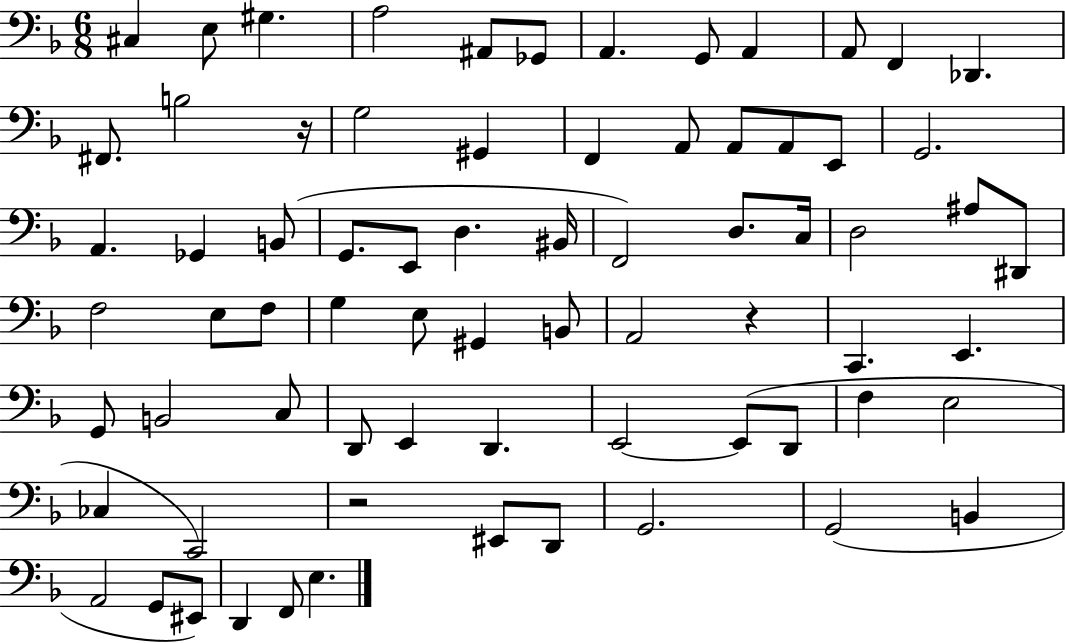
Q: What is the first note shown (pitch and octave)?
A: C#3